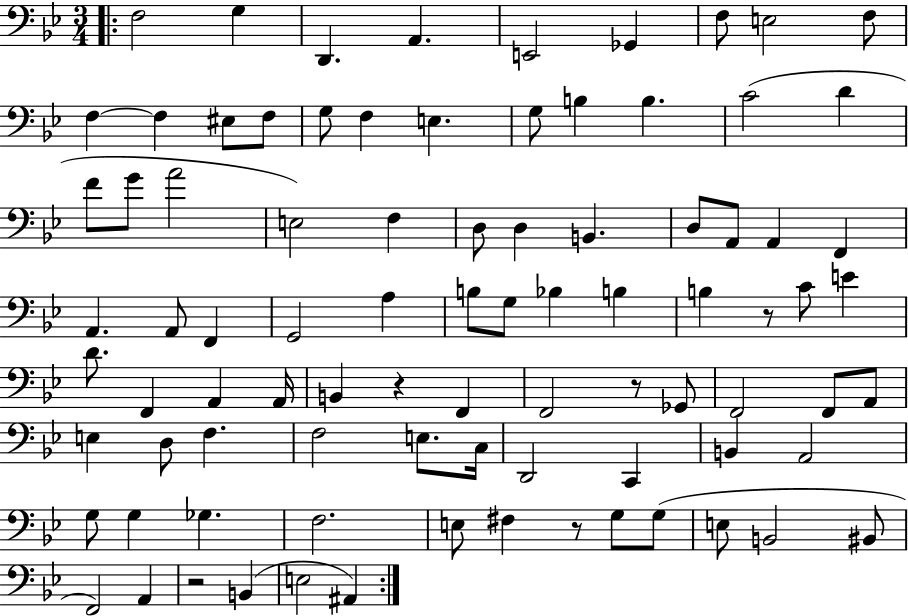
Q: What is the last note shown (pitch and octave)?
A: A#2